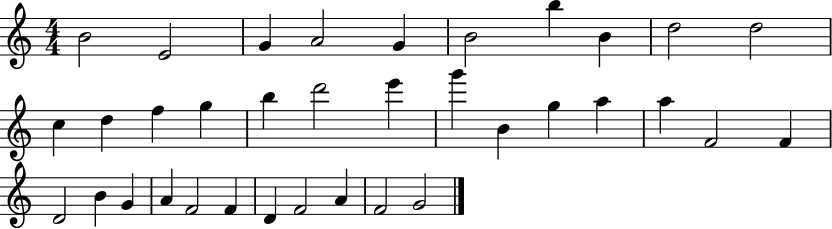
{
  \clef treble
  \numericTimeSignature
  \time 4/4
  \key c \major
  b'2 e'2 | g'4 a'2 g'4 | b'2 b''4 b'4 | d''2 d''2 | \break c''4 d''4 f''4 g''4 | b''4 d'''2 e'''4 | g'''4 b'4 g''4 a''4 | a''4 f'2 f'4 | \break d'2 b'4 g'4 | a'4 f'2 f'4 | d'4 f'2 a'4 | f'2 g'2 | \break \bar "|."
}